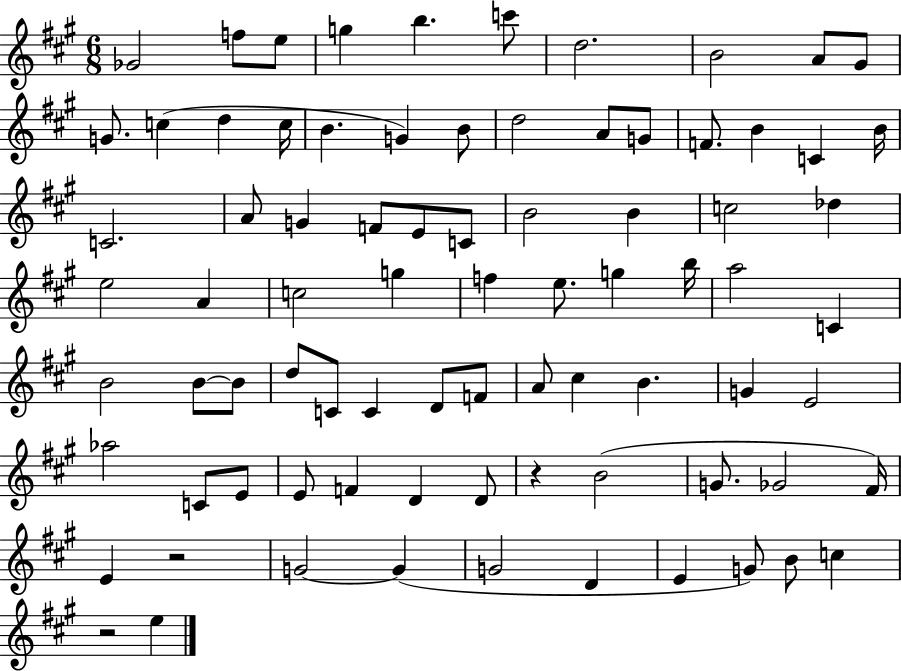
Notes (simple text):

Gb4/h F5/e E5/e G5/q B5/q. C6/e D5/h. B4/h A4/e G#4/e G4/e. C5/q D5/q C5/s B4/q. G4/q B4/e D5/h A4/e G4/e F4/e. B4/q C4/q B4/s C4/h. A4/e G4/q F4/e E4/e C4/e B4/h B4/q C5/h Db5/q E5/h A4/q C5/h G5/q F5/q E5/e. G5/q B5/s A5/h C4/q B4/h B4/e B4/e D5/e C4/e C4/q D4/e F4/e A4/e C#5/q B4/q. G4/q E4/h Ab5/h C4/e E4/e E4/e F4/q D4/q D4/e R/q B4/h G4/e. Gb4/h F#4/s E4/q R/h G4/h G4/q G4/h D4/q E4/q G4/e B4/e C5/q R/h E5/q